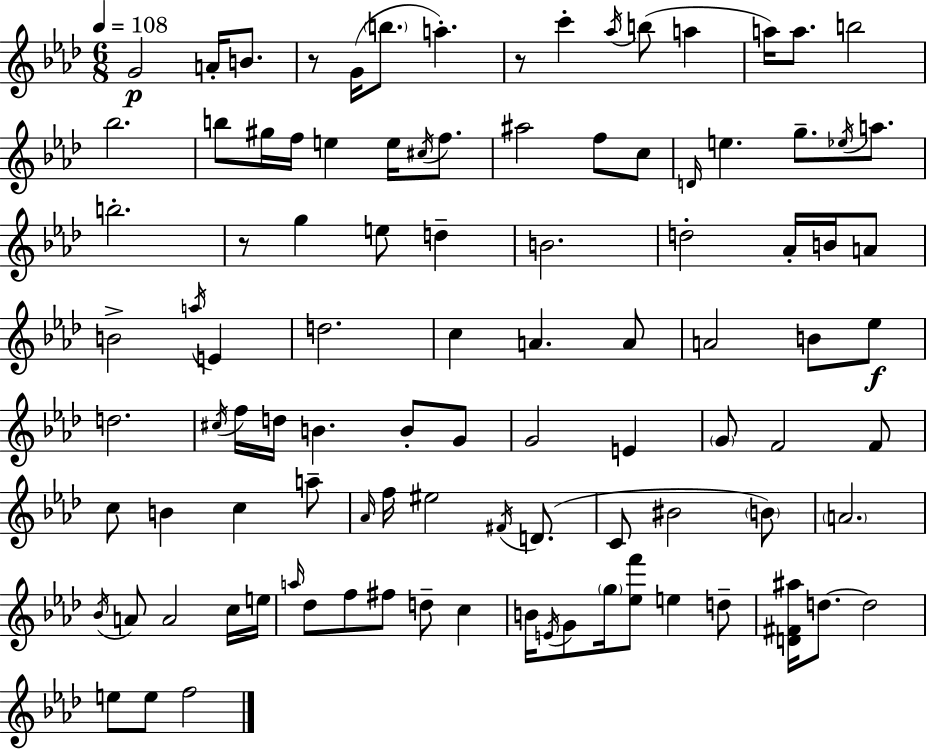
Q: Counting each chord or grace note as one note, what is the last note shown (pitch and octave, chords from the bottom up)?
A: F5